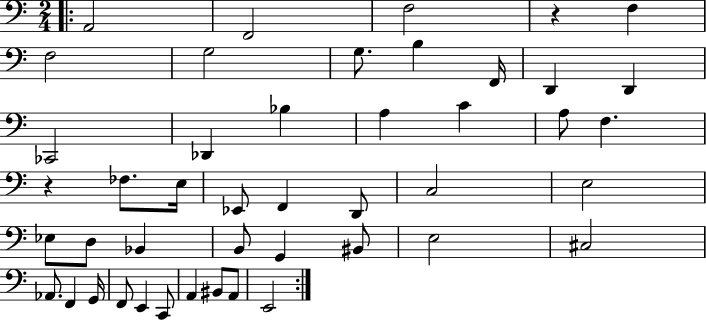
{
  \clef bass
  \numericTimeSignature
  \time 2/4
  \key c \major
  \repeat volta 2 { \bar ".|:" a,2 | f,2 | f2 | r4 f4 | \break f2 | g2 | g8. b4 f,16 | d,4 d,4 | \break ces,2 | des,4 bes4 | a4 c'4 | a8 f4. | \break r4 fes8. e16 | ees,8 f,4 d,8 | c2 | e2 | \break ees8 d8 bes,4 | b,8 g,4 bis,8 | e2 | cis2 | \break aes,8. f,4 g,16 | f,8 e,4 c,8 | a,4 bis,8 a,8 | e,2 | \break }
}